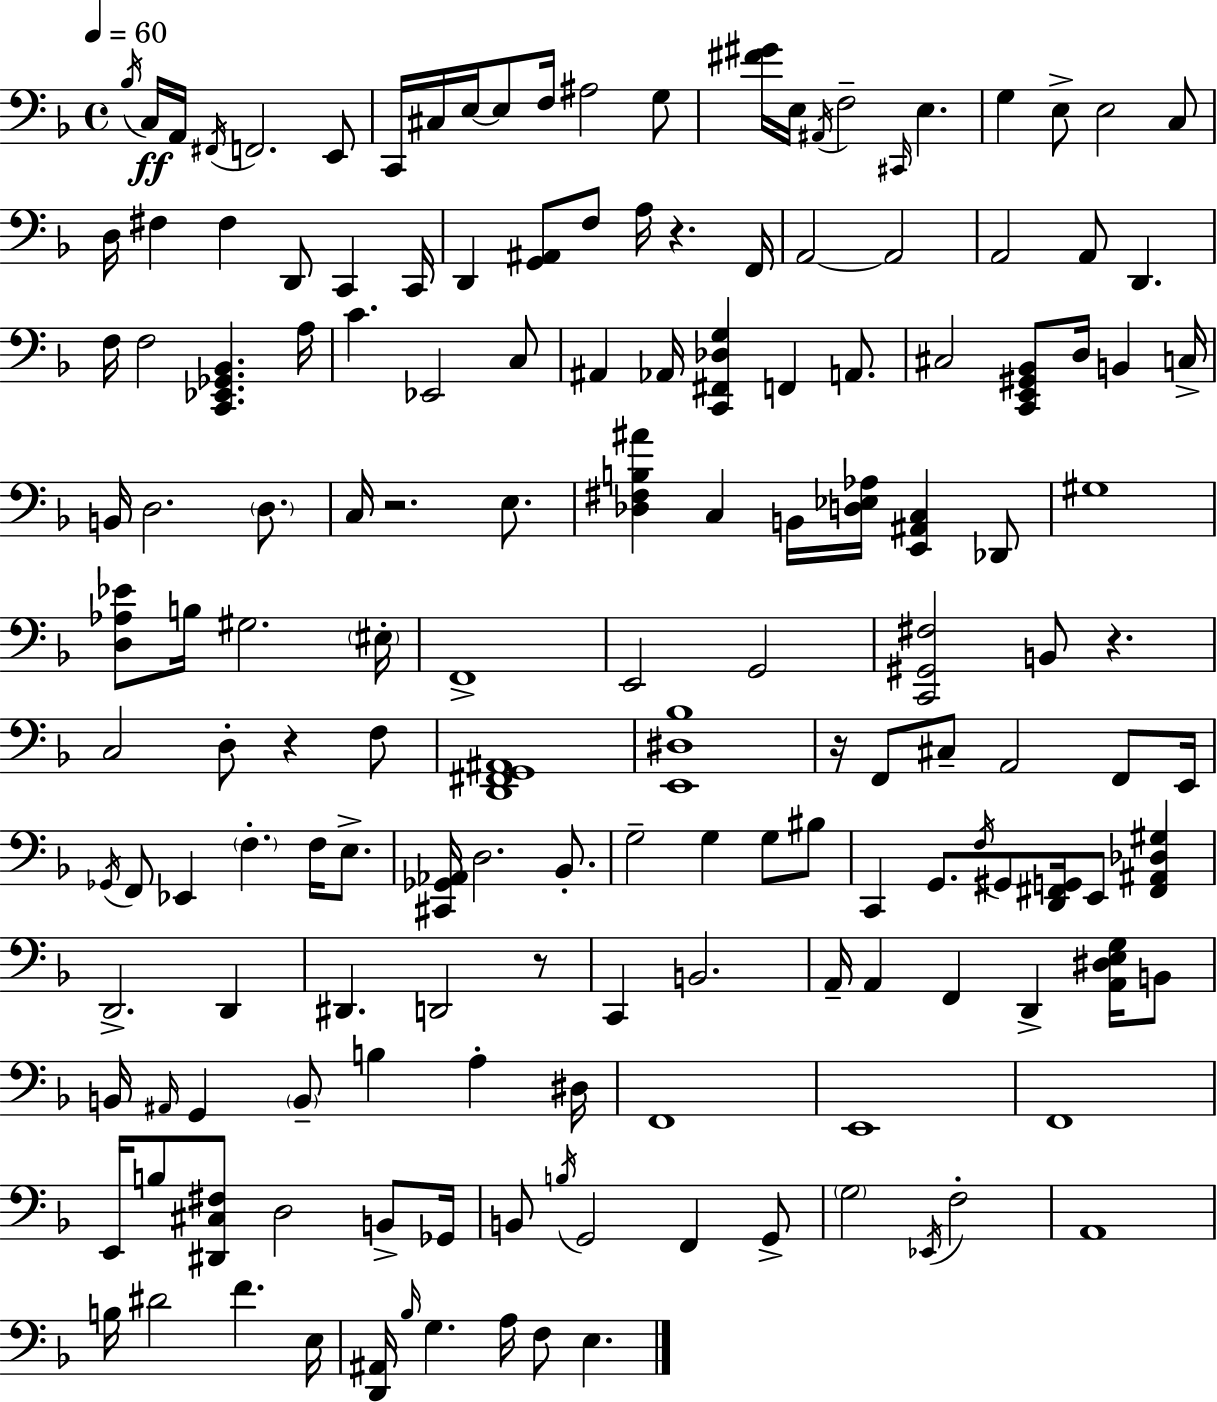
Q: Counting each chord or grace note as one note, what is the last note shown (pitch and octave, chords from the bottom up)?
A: E3